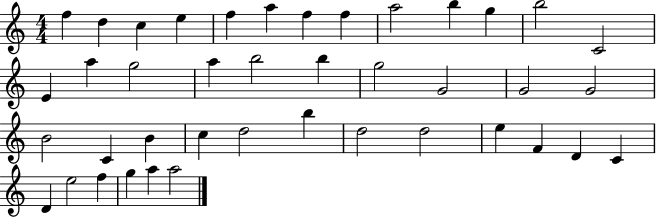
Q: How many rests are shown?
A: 0